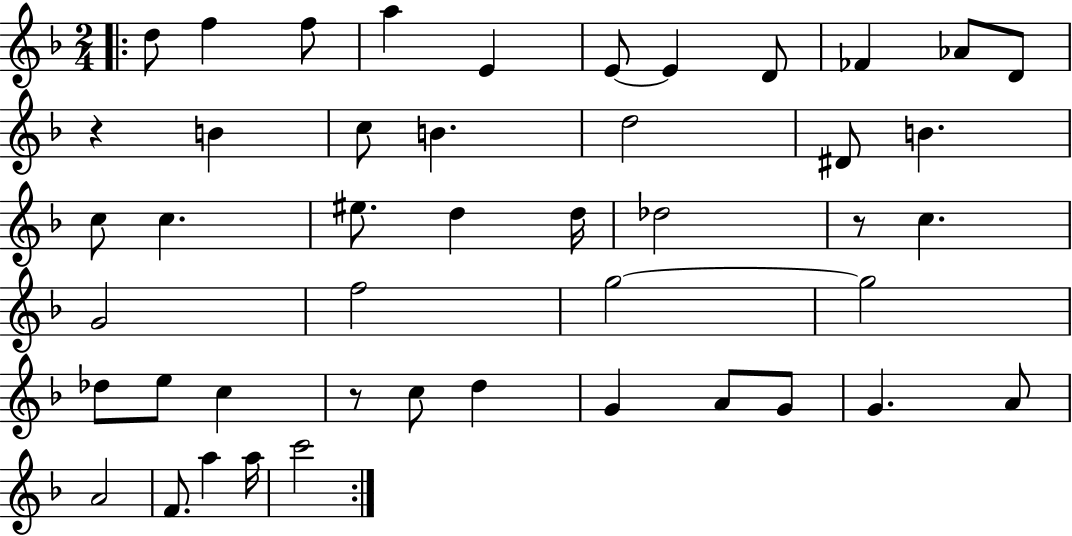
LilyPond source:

{
  \clef treble
  \numericTimeSignature
  \time 2/4
  \key f \major
  \repeat volta 2 { \bar ".|:" d''8 f''4 f''8 | a''4 e'4 | e'8~ e'4 d'8 | fes'4 aes'8 d'8 | \break r4 b'4 | c''8 b'4. | d''2 | dis'8 b'4. | \break c''8 c''4. | eis''8. d''4 d''16 | des''2 | r8 c''4. | \break g'2 | f''2 | g''2~ | g''2 | \break des''8 e''8 c''4 | r8 c''8 d''4 | g'4 a'8 g'8 | g'4. a'8 | \break a'2 | f'8. a''4 a''16 | c'''2 | }
}